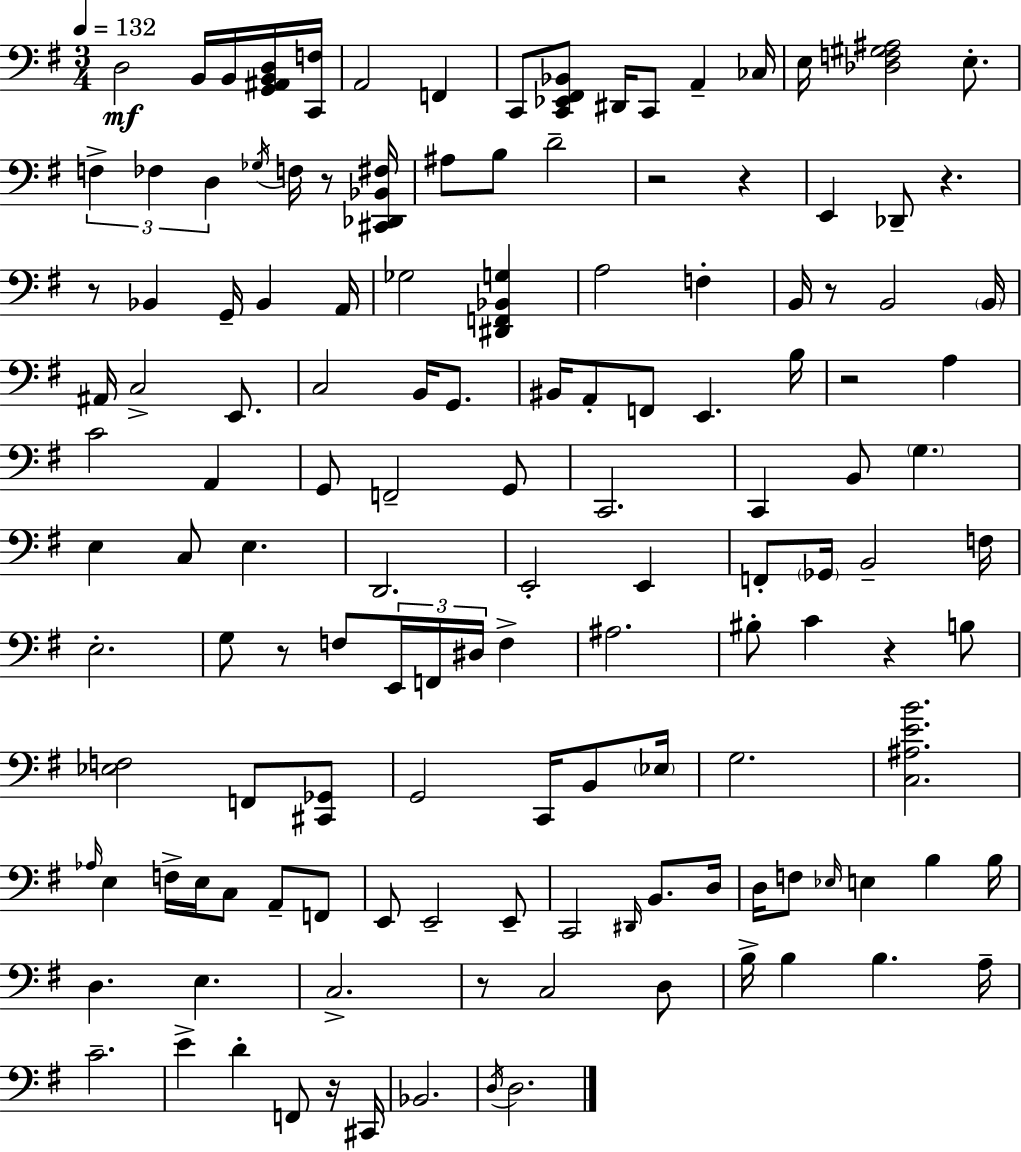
{
  \clef bass
  \numericTimeSignature
  \time 3/4
  \key g \major
  \tempo 4 = 132
  d2\mf b,16 b,16 <g, ais, b, d>16 <c, f>16 | a,2 f,4 | c,8 <c, ees, fis, bes,>8 dis,16 c,8 a,4-- ces16 | e16 <des f gis ais>2 e8.-. | \break \tuplet 3/2 { f4-> fes4 d4 } \acciaccatura { ges16 } f16 r8 <cis, des, bes, fis>16 | ais8 b8 d'2-- | r2 r4 | e,4 des,8-- r4. | \break r8 bes,4 g,16-- bes,4 a,16 | ges2 <dis, f, bes, g>4 | a2 f4-. | b,16 r8 b,2 \parenthesize b,16 | \break ais,16 c2-> e,8. | c2 b,16 g,8. | bis,16 a,8-. f,8 e,4. b16 | r2 a4 | \break c'2 a,4 | g,8 f,2-- g,8 | c,2. | c,4 b,8 \parenthesize g4. | \break e4 c8 e4. | d,2. | e,2-. e,4 | f,8-. \parenthesize ges,16 b,2-- f16 | \break e2.-. | g8 r8 f8 \tuplet 3/2 { e,16 f,16 dis16 } f4-> | ais2. | bis8-. c'4 r4 b8 | \break <ees f>2 f,8 <cis, ges,>8 | g,2 c,16 b,8 \parenthesize ees16 | g2. | <c ais e' b'>2. | \break \grace { aes16 } e4 f16-> e16 c8 a,8-- f,8 | e,8 e,2-- e,8-- | c,2 \grace { dis,16 } b,8. d16 | d16 f8 \grace { ees16 } e4 b4 b16 | \break d4. e4. | c2.-> | r8 c2 d8 | b16-> b4 b4. a16-- | \break c'2.-- | e'4-> d'4-. f,8 r16 cis,16 | bes,2. | \acciaccatura { d16 } d2. | \break \bar "|."
}